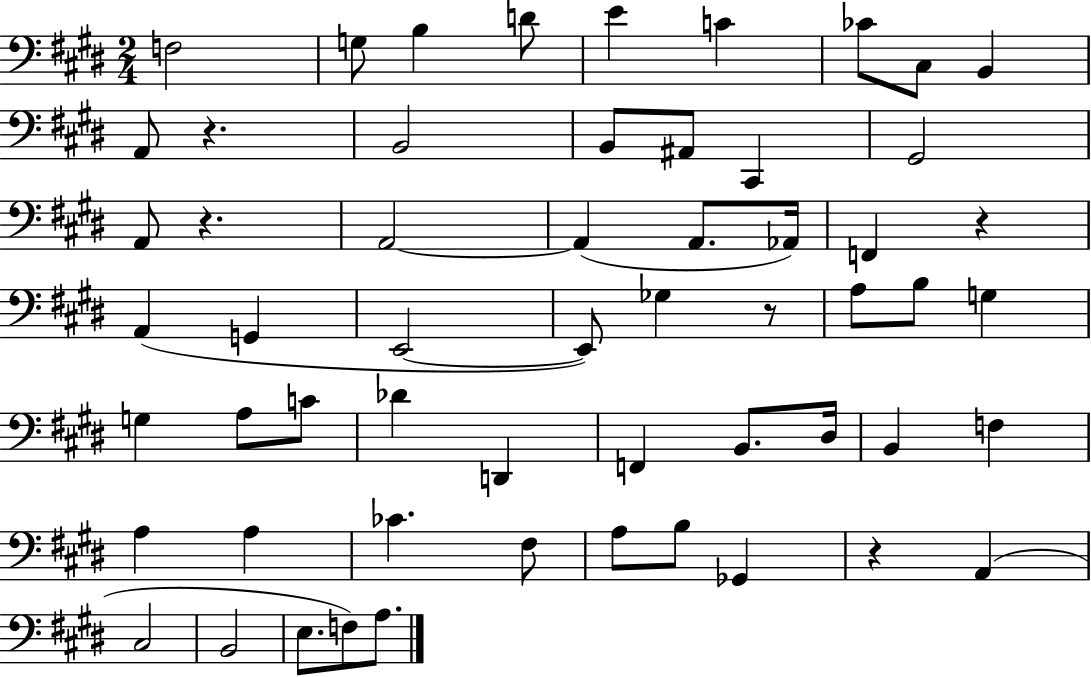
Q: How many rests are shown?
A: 5